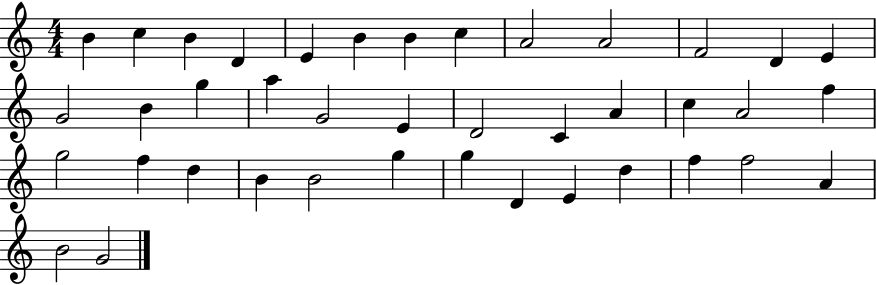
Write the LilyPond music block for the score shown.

{
  \clef treble
  \numericTimeSignature
  \time 4/4
  \key c \major
  b'4 c''4 b'4 d'4 | e'4 b'4 b'4 c''4 | a'2 a'2 | f'2 d'4 e'4 | \break g'2 b'4 g''4 | a''4 g'2 e'4 | d'2 c'4 a'4 | c''4 a'2 f''4 | \break g''2 f''4 d''4 | b'4 b'2 g''4 | g''4 d'4 e'4 d''4 | f''4 f''2 a'4 | \break b'2 g'2 | \bar "|."
}